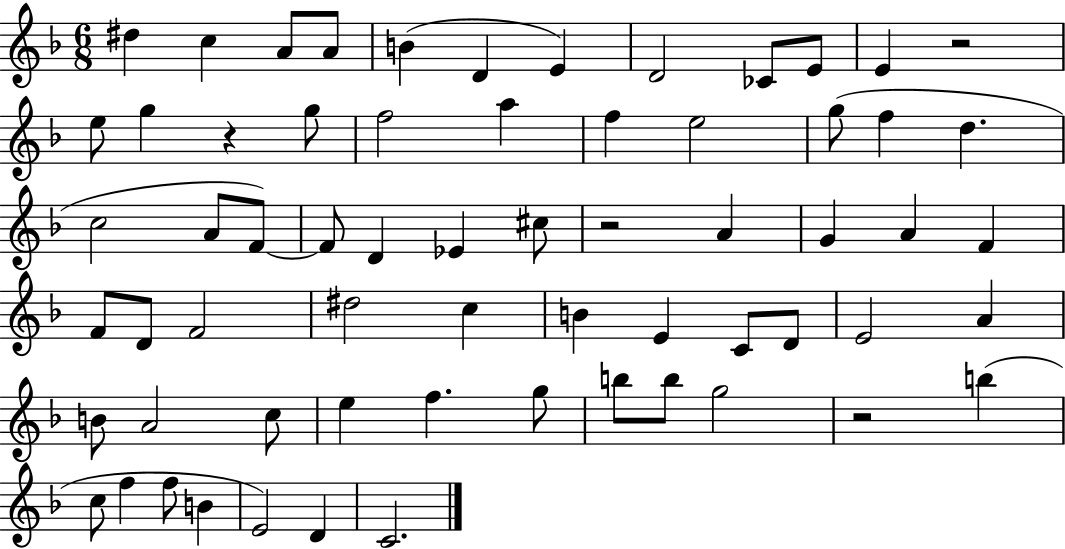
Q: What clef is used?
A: treble